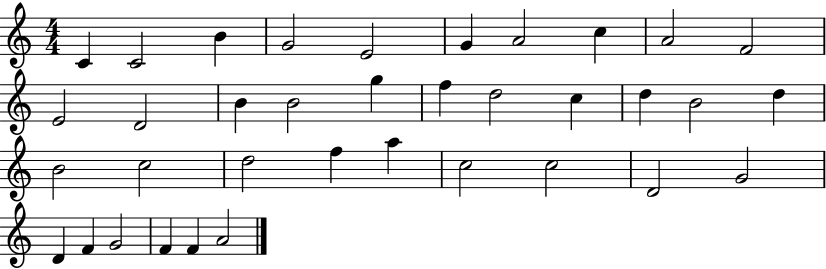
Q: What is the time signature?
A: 4/4